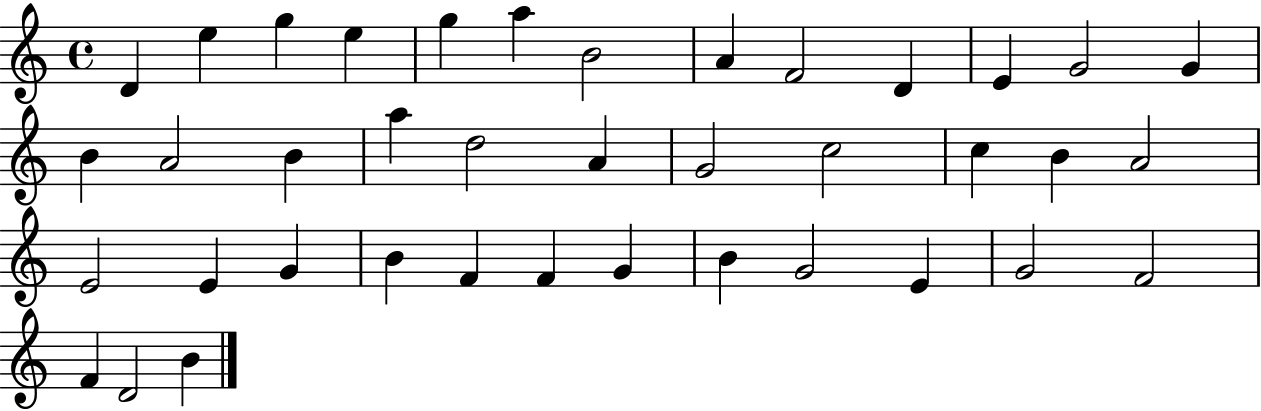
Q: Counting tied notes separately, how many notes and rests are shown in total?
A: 39